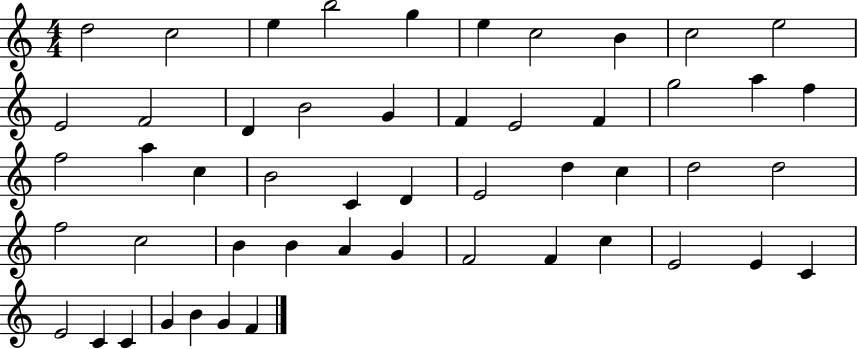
{
  \clef treble
  \numericTimeSignature
  \time 4/4
  \key c \major
  d''2 c''2 | e''4 b''2 g''4 | e''4 c''2 b'4 | c''2 e''2 | \break e'2 f'2 | d'4 b'2 g'4 | f'4 e'2 f'4 | g''2 a''4 f''4 | \break f''2 a''4 c''4 | b'2 c'4 d'4 | e'2 d''4 c''4 | d''2 d''2 | \break f''2 c''2 | b'4 b'4 a'4 g'4 | f'2 f'4 c''4 | e'2 e'4 c'4 | \break e'2 c'4 c'4 | g'4 b'4 g'4 f'4 | \bar "|."
}